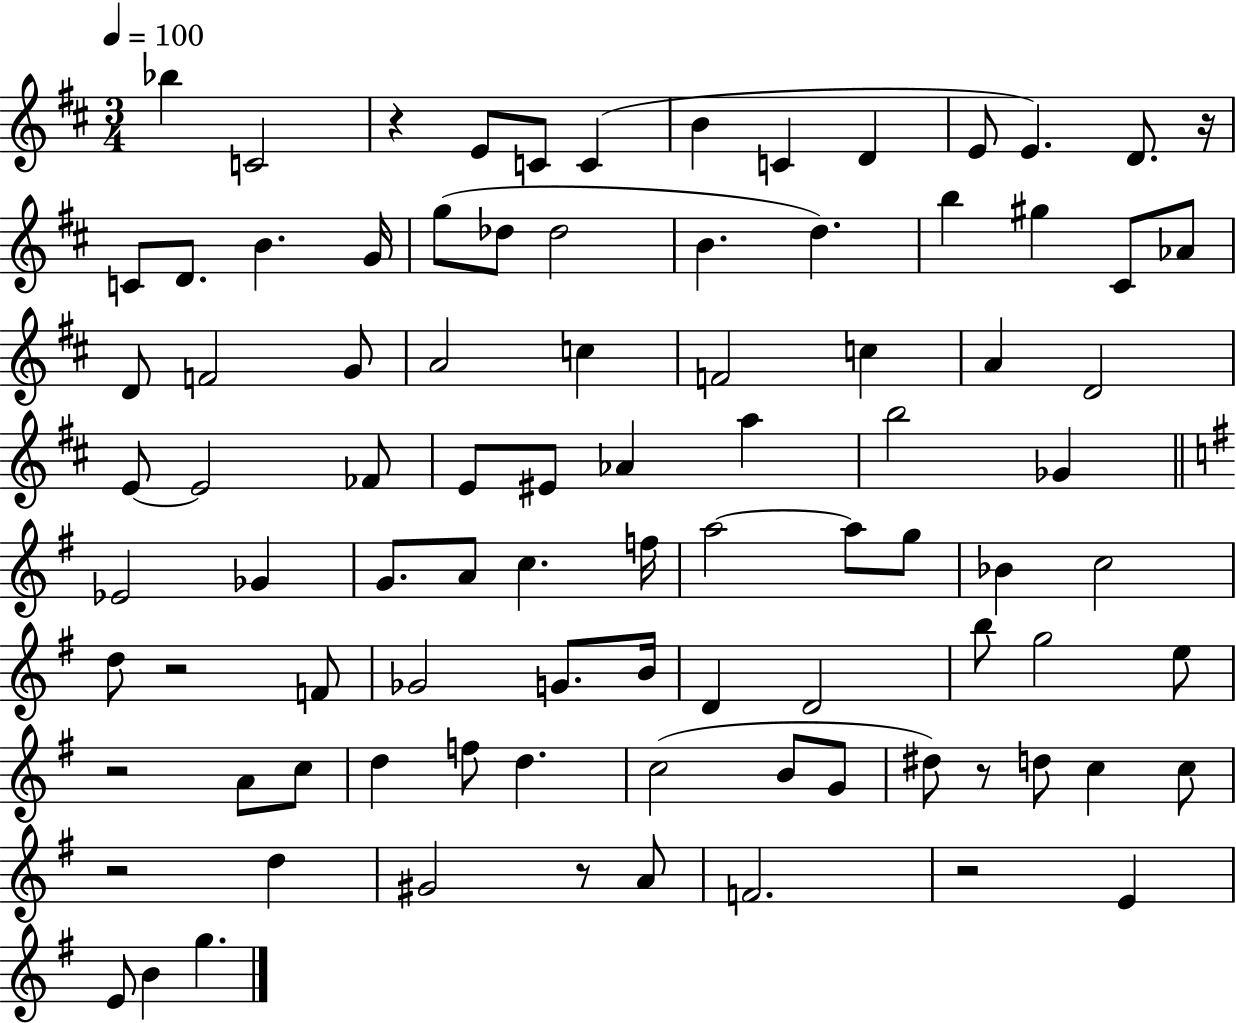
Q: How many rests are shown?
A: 8